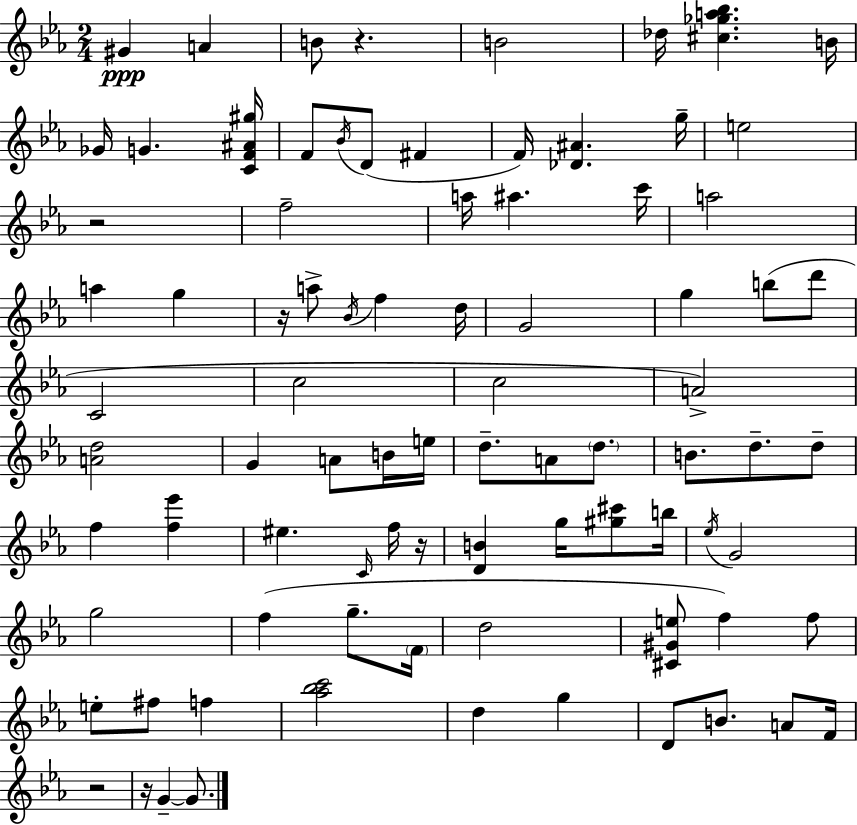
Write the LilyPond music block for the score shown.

{
  \clef treble
  \numericTimeSignature
  \time 2/4
  \key ees \major
  gis'4\ppp a'4 | b'8 r4. | b'2 | des''16 <cis'' ges'' a'' bes''>4. b'16 | \break ges'16 g'4. <c' f' ais' gis''>16 | f'8 \acciaccatura { bes'16 }( d'8 fis'4 | f'16) <des' ais'>4. g''16-- | e''2 | \break r2 | f''2-- | a''16 ais''4. c'''16 | a''2 | \break a''4 g''4 | r16 a''8-> \acciaccatura { bes'16 } f''4 d''16 | g'2 | g''4 b''8( d'''8 | \break c'2 | c''2 | c''2 | a'2->) | \break <a' d''>2 | g'4 a'8 b'16 e''16 | d''8.-- a'8 \parenthesize d''8. | b'8. d''8.-- d''8-- | \break f''4 <f'' ees'''>4 | eis''4. \grace { c'16 } f''16 r16 | <d' b'>4 g''16 <gis'' cis'''>8 b''16 | \acciaccatura { ees''16 } g'2 | \break g''2 | f''4( g''8.-- \parenthesize f'16 | d''2 | <cis' gis' e''>8 f''4) f''8 | \break e''8-. fis''8 f''4 | <aes'' bes'' c'''>2 | d''4 g''4 | d'8 b'8. a'8 f'16 | \break r2 | r16 g'4--~ g'8. | \bar "|."
}